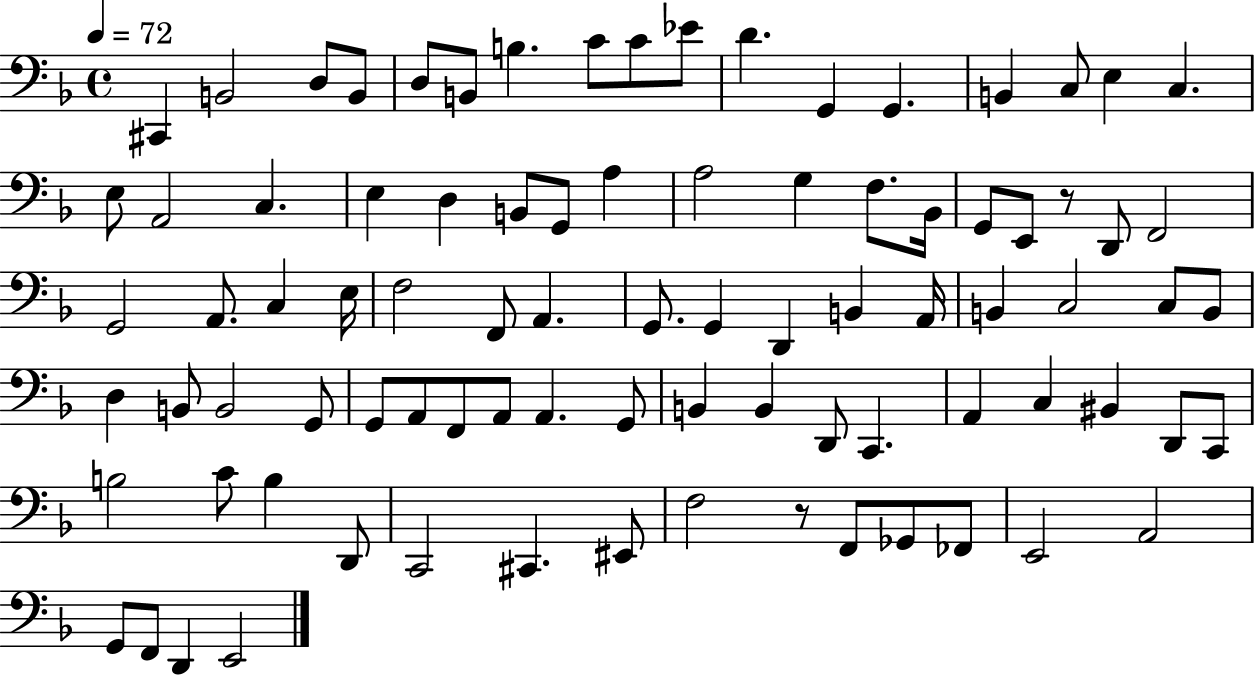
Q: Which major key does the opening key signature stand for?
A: F major